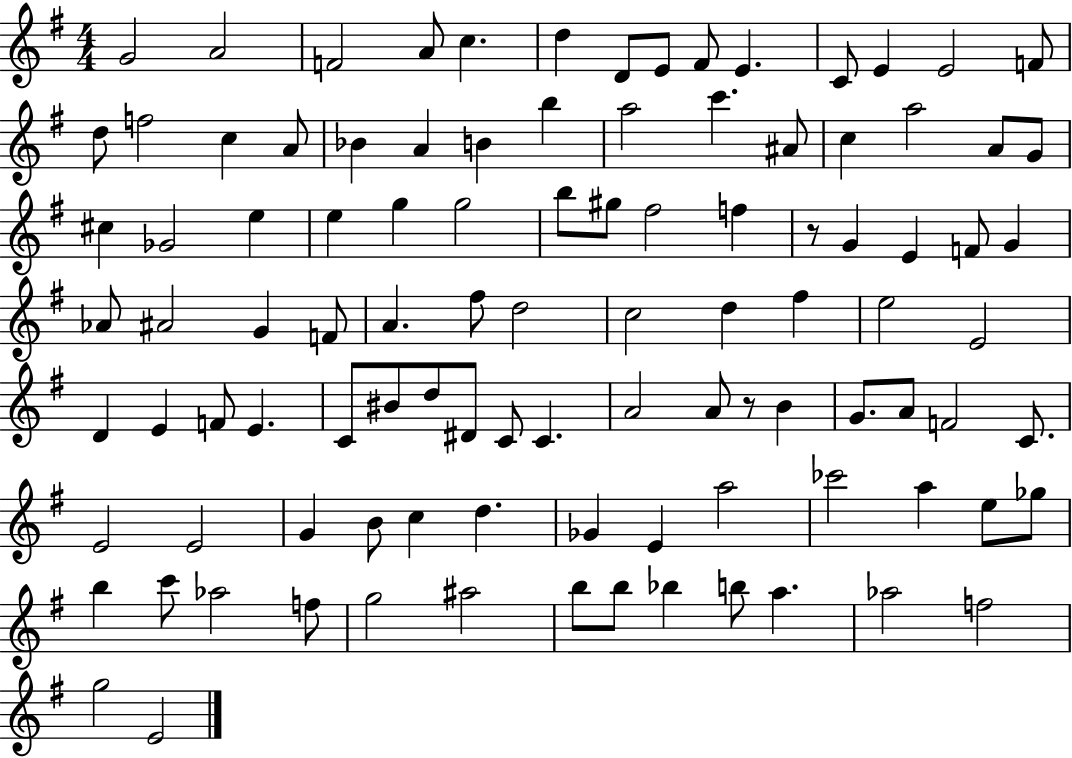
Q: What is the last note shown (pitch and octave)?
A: E4